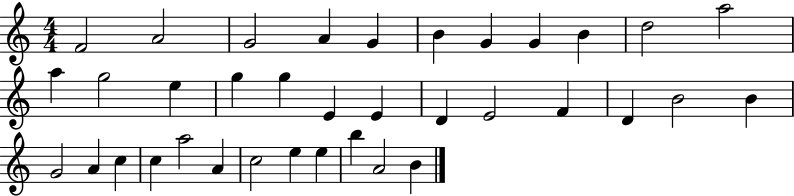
{
  \clef treble
  \numericTimeSignature
  \time 4/4
  \key c \major
  f'2 a'2 | g'2 a'4 g'4 | b'4 g'4 g'4 b'4 | d''2 a''2 | \break a''4 g''2 e''4 | g''4 g''4 e'4 e'4 | d'4 e'2 f'4 | d'4 b'2 b'4 | \break g'2 a'4 c''4 | c''4 a''2 a'4 | c''2 e''4 e''4 | b''4 a'2 b'4 | \break \bar "|."
}